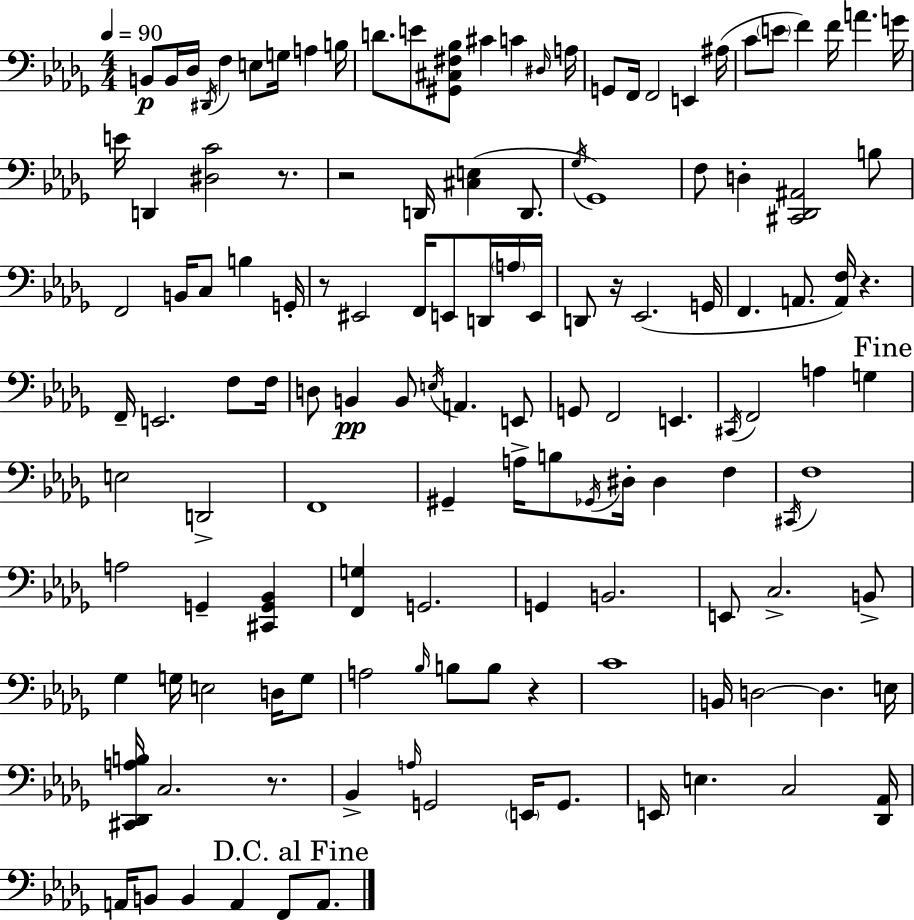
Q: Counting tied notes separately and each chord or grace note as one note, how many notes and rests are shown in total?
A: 133